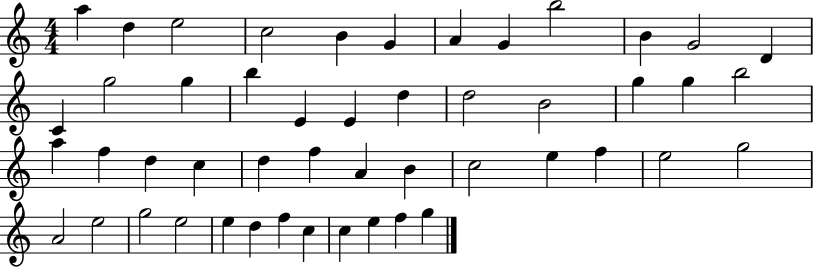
A5/q D5/q E5/h C5/h B4/q G4/q A4/q G4/q B5/h B4/q G4/h D4/q C4/q G5/h G5/q B5/q E4/q E4/q D5/q D5/h B4/h G5/q G5/q B5/h A5/q F5/q D5/q C5/q D5/q F5/q A4/q B4/q C5/h E5/q F5/q E5/h G5/h A4/h E5/h G5/h E5/h E5/q D5/q F5/q C5/q C5/q E5/q F5/q G5/q